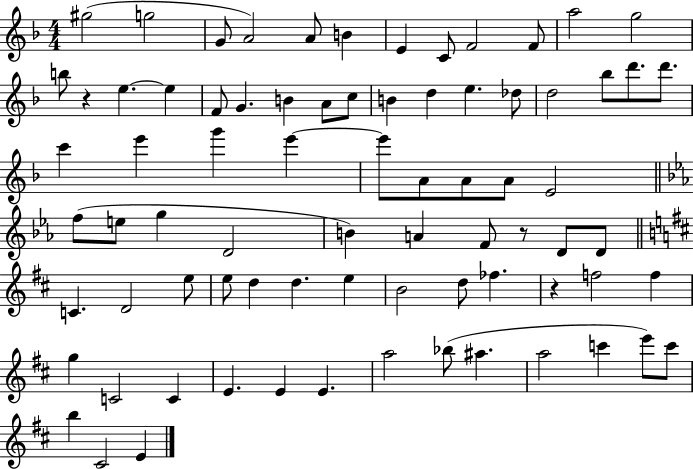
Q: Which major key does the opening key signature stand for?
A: F major